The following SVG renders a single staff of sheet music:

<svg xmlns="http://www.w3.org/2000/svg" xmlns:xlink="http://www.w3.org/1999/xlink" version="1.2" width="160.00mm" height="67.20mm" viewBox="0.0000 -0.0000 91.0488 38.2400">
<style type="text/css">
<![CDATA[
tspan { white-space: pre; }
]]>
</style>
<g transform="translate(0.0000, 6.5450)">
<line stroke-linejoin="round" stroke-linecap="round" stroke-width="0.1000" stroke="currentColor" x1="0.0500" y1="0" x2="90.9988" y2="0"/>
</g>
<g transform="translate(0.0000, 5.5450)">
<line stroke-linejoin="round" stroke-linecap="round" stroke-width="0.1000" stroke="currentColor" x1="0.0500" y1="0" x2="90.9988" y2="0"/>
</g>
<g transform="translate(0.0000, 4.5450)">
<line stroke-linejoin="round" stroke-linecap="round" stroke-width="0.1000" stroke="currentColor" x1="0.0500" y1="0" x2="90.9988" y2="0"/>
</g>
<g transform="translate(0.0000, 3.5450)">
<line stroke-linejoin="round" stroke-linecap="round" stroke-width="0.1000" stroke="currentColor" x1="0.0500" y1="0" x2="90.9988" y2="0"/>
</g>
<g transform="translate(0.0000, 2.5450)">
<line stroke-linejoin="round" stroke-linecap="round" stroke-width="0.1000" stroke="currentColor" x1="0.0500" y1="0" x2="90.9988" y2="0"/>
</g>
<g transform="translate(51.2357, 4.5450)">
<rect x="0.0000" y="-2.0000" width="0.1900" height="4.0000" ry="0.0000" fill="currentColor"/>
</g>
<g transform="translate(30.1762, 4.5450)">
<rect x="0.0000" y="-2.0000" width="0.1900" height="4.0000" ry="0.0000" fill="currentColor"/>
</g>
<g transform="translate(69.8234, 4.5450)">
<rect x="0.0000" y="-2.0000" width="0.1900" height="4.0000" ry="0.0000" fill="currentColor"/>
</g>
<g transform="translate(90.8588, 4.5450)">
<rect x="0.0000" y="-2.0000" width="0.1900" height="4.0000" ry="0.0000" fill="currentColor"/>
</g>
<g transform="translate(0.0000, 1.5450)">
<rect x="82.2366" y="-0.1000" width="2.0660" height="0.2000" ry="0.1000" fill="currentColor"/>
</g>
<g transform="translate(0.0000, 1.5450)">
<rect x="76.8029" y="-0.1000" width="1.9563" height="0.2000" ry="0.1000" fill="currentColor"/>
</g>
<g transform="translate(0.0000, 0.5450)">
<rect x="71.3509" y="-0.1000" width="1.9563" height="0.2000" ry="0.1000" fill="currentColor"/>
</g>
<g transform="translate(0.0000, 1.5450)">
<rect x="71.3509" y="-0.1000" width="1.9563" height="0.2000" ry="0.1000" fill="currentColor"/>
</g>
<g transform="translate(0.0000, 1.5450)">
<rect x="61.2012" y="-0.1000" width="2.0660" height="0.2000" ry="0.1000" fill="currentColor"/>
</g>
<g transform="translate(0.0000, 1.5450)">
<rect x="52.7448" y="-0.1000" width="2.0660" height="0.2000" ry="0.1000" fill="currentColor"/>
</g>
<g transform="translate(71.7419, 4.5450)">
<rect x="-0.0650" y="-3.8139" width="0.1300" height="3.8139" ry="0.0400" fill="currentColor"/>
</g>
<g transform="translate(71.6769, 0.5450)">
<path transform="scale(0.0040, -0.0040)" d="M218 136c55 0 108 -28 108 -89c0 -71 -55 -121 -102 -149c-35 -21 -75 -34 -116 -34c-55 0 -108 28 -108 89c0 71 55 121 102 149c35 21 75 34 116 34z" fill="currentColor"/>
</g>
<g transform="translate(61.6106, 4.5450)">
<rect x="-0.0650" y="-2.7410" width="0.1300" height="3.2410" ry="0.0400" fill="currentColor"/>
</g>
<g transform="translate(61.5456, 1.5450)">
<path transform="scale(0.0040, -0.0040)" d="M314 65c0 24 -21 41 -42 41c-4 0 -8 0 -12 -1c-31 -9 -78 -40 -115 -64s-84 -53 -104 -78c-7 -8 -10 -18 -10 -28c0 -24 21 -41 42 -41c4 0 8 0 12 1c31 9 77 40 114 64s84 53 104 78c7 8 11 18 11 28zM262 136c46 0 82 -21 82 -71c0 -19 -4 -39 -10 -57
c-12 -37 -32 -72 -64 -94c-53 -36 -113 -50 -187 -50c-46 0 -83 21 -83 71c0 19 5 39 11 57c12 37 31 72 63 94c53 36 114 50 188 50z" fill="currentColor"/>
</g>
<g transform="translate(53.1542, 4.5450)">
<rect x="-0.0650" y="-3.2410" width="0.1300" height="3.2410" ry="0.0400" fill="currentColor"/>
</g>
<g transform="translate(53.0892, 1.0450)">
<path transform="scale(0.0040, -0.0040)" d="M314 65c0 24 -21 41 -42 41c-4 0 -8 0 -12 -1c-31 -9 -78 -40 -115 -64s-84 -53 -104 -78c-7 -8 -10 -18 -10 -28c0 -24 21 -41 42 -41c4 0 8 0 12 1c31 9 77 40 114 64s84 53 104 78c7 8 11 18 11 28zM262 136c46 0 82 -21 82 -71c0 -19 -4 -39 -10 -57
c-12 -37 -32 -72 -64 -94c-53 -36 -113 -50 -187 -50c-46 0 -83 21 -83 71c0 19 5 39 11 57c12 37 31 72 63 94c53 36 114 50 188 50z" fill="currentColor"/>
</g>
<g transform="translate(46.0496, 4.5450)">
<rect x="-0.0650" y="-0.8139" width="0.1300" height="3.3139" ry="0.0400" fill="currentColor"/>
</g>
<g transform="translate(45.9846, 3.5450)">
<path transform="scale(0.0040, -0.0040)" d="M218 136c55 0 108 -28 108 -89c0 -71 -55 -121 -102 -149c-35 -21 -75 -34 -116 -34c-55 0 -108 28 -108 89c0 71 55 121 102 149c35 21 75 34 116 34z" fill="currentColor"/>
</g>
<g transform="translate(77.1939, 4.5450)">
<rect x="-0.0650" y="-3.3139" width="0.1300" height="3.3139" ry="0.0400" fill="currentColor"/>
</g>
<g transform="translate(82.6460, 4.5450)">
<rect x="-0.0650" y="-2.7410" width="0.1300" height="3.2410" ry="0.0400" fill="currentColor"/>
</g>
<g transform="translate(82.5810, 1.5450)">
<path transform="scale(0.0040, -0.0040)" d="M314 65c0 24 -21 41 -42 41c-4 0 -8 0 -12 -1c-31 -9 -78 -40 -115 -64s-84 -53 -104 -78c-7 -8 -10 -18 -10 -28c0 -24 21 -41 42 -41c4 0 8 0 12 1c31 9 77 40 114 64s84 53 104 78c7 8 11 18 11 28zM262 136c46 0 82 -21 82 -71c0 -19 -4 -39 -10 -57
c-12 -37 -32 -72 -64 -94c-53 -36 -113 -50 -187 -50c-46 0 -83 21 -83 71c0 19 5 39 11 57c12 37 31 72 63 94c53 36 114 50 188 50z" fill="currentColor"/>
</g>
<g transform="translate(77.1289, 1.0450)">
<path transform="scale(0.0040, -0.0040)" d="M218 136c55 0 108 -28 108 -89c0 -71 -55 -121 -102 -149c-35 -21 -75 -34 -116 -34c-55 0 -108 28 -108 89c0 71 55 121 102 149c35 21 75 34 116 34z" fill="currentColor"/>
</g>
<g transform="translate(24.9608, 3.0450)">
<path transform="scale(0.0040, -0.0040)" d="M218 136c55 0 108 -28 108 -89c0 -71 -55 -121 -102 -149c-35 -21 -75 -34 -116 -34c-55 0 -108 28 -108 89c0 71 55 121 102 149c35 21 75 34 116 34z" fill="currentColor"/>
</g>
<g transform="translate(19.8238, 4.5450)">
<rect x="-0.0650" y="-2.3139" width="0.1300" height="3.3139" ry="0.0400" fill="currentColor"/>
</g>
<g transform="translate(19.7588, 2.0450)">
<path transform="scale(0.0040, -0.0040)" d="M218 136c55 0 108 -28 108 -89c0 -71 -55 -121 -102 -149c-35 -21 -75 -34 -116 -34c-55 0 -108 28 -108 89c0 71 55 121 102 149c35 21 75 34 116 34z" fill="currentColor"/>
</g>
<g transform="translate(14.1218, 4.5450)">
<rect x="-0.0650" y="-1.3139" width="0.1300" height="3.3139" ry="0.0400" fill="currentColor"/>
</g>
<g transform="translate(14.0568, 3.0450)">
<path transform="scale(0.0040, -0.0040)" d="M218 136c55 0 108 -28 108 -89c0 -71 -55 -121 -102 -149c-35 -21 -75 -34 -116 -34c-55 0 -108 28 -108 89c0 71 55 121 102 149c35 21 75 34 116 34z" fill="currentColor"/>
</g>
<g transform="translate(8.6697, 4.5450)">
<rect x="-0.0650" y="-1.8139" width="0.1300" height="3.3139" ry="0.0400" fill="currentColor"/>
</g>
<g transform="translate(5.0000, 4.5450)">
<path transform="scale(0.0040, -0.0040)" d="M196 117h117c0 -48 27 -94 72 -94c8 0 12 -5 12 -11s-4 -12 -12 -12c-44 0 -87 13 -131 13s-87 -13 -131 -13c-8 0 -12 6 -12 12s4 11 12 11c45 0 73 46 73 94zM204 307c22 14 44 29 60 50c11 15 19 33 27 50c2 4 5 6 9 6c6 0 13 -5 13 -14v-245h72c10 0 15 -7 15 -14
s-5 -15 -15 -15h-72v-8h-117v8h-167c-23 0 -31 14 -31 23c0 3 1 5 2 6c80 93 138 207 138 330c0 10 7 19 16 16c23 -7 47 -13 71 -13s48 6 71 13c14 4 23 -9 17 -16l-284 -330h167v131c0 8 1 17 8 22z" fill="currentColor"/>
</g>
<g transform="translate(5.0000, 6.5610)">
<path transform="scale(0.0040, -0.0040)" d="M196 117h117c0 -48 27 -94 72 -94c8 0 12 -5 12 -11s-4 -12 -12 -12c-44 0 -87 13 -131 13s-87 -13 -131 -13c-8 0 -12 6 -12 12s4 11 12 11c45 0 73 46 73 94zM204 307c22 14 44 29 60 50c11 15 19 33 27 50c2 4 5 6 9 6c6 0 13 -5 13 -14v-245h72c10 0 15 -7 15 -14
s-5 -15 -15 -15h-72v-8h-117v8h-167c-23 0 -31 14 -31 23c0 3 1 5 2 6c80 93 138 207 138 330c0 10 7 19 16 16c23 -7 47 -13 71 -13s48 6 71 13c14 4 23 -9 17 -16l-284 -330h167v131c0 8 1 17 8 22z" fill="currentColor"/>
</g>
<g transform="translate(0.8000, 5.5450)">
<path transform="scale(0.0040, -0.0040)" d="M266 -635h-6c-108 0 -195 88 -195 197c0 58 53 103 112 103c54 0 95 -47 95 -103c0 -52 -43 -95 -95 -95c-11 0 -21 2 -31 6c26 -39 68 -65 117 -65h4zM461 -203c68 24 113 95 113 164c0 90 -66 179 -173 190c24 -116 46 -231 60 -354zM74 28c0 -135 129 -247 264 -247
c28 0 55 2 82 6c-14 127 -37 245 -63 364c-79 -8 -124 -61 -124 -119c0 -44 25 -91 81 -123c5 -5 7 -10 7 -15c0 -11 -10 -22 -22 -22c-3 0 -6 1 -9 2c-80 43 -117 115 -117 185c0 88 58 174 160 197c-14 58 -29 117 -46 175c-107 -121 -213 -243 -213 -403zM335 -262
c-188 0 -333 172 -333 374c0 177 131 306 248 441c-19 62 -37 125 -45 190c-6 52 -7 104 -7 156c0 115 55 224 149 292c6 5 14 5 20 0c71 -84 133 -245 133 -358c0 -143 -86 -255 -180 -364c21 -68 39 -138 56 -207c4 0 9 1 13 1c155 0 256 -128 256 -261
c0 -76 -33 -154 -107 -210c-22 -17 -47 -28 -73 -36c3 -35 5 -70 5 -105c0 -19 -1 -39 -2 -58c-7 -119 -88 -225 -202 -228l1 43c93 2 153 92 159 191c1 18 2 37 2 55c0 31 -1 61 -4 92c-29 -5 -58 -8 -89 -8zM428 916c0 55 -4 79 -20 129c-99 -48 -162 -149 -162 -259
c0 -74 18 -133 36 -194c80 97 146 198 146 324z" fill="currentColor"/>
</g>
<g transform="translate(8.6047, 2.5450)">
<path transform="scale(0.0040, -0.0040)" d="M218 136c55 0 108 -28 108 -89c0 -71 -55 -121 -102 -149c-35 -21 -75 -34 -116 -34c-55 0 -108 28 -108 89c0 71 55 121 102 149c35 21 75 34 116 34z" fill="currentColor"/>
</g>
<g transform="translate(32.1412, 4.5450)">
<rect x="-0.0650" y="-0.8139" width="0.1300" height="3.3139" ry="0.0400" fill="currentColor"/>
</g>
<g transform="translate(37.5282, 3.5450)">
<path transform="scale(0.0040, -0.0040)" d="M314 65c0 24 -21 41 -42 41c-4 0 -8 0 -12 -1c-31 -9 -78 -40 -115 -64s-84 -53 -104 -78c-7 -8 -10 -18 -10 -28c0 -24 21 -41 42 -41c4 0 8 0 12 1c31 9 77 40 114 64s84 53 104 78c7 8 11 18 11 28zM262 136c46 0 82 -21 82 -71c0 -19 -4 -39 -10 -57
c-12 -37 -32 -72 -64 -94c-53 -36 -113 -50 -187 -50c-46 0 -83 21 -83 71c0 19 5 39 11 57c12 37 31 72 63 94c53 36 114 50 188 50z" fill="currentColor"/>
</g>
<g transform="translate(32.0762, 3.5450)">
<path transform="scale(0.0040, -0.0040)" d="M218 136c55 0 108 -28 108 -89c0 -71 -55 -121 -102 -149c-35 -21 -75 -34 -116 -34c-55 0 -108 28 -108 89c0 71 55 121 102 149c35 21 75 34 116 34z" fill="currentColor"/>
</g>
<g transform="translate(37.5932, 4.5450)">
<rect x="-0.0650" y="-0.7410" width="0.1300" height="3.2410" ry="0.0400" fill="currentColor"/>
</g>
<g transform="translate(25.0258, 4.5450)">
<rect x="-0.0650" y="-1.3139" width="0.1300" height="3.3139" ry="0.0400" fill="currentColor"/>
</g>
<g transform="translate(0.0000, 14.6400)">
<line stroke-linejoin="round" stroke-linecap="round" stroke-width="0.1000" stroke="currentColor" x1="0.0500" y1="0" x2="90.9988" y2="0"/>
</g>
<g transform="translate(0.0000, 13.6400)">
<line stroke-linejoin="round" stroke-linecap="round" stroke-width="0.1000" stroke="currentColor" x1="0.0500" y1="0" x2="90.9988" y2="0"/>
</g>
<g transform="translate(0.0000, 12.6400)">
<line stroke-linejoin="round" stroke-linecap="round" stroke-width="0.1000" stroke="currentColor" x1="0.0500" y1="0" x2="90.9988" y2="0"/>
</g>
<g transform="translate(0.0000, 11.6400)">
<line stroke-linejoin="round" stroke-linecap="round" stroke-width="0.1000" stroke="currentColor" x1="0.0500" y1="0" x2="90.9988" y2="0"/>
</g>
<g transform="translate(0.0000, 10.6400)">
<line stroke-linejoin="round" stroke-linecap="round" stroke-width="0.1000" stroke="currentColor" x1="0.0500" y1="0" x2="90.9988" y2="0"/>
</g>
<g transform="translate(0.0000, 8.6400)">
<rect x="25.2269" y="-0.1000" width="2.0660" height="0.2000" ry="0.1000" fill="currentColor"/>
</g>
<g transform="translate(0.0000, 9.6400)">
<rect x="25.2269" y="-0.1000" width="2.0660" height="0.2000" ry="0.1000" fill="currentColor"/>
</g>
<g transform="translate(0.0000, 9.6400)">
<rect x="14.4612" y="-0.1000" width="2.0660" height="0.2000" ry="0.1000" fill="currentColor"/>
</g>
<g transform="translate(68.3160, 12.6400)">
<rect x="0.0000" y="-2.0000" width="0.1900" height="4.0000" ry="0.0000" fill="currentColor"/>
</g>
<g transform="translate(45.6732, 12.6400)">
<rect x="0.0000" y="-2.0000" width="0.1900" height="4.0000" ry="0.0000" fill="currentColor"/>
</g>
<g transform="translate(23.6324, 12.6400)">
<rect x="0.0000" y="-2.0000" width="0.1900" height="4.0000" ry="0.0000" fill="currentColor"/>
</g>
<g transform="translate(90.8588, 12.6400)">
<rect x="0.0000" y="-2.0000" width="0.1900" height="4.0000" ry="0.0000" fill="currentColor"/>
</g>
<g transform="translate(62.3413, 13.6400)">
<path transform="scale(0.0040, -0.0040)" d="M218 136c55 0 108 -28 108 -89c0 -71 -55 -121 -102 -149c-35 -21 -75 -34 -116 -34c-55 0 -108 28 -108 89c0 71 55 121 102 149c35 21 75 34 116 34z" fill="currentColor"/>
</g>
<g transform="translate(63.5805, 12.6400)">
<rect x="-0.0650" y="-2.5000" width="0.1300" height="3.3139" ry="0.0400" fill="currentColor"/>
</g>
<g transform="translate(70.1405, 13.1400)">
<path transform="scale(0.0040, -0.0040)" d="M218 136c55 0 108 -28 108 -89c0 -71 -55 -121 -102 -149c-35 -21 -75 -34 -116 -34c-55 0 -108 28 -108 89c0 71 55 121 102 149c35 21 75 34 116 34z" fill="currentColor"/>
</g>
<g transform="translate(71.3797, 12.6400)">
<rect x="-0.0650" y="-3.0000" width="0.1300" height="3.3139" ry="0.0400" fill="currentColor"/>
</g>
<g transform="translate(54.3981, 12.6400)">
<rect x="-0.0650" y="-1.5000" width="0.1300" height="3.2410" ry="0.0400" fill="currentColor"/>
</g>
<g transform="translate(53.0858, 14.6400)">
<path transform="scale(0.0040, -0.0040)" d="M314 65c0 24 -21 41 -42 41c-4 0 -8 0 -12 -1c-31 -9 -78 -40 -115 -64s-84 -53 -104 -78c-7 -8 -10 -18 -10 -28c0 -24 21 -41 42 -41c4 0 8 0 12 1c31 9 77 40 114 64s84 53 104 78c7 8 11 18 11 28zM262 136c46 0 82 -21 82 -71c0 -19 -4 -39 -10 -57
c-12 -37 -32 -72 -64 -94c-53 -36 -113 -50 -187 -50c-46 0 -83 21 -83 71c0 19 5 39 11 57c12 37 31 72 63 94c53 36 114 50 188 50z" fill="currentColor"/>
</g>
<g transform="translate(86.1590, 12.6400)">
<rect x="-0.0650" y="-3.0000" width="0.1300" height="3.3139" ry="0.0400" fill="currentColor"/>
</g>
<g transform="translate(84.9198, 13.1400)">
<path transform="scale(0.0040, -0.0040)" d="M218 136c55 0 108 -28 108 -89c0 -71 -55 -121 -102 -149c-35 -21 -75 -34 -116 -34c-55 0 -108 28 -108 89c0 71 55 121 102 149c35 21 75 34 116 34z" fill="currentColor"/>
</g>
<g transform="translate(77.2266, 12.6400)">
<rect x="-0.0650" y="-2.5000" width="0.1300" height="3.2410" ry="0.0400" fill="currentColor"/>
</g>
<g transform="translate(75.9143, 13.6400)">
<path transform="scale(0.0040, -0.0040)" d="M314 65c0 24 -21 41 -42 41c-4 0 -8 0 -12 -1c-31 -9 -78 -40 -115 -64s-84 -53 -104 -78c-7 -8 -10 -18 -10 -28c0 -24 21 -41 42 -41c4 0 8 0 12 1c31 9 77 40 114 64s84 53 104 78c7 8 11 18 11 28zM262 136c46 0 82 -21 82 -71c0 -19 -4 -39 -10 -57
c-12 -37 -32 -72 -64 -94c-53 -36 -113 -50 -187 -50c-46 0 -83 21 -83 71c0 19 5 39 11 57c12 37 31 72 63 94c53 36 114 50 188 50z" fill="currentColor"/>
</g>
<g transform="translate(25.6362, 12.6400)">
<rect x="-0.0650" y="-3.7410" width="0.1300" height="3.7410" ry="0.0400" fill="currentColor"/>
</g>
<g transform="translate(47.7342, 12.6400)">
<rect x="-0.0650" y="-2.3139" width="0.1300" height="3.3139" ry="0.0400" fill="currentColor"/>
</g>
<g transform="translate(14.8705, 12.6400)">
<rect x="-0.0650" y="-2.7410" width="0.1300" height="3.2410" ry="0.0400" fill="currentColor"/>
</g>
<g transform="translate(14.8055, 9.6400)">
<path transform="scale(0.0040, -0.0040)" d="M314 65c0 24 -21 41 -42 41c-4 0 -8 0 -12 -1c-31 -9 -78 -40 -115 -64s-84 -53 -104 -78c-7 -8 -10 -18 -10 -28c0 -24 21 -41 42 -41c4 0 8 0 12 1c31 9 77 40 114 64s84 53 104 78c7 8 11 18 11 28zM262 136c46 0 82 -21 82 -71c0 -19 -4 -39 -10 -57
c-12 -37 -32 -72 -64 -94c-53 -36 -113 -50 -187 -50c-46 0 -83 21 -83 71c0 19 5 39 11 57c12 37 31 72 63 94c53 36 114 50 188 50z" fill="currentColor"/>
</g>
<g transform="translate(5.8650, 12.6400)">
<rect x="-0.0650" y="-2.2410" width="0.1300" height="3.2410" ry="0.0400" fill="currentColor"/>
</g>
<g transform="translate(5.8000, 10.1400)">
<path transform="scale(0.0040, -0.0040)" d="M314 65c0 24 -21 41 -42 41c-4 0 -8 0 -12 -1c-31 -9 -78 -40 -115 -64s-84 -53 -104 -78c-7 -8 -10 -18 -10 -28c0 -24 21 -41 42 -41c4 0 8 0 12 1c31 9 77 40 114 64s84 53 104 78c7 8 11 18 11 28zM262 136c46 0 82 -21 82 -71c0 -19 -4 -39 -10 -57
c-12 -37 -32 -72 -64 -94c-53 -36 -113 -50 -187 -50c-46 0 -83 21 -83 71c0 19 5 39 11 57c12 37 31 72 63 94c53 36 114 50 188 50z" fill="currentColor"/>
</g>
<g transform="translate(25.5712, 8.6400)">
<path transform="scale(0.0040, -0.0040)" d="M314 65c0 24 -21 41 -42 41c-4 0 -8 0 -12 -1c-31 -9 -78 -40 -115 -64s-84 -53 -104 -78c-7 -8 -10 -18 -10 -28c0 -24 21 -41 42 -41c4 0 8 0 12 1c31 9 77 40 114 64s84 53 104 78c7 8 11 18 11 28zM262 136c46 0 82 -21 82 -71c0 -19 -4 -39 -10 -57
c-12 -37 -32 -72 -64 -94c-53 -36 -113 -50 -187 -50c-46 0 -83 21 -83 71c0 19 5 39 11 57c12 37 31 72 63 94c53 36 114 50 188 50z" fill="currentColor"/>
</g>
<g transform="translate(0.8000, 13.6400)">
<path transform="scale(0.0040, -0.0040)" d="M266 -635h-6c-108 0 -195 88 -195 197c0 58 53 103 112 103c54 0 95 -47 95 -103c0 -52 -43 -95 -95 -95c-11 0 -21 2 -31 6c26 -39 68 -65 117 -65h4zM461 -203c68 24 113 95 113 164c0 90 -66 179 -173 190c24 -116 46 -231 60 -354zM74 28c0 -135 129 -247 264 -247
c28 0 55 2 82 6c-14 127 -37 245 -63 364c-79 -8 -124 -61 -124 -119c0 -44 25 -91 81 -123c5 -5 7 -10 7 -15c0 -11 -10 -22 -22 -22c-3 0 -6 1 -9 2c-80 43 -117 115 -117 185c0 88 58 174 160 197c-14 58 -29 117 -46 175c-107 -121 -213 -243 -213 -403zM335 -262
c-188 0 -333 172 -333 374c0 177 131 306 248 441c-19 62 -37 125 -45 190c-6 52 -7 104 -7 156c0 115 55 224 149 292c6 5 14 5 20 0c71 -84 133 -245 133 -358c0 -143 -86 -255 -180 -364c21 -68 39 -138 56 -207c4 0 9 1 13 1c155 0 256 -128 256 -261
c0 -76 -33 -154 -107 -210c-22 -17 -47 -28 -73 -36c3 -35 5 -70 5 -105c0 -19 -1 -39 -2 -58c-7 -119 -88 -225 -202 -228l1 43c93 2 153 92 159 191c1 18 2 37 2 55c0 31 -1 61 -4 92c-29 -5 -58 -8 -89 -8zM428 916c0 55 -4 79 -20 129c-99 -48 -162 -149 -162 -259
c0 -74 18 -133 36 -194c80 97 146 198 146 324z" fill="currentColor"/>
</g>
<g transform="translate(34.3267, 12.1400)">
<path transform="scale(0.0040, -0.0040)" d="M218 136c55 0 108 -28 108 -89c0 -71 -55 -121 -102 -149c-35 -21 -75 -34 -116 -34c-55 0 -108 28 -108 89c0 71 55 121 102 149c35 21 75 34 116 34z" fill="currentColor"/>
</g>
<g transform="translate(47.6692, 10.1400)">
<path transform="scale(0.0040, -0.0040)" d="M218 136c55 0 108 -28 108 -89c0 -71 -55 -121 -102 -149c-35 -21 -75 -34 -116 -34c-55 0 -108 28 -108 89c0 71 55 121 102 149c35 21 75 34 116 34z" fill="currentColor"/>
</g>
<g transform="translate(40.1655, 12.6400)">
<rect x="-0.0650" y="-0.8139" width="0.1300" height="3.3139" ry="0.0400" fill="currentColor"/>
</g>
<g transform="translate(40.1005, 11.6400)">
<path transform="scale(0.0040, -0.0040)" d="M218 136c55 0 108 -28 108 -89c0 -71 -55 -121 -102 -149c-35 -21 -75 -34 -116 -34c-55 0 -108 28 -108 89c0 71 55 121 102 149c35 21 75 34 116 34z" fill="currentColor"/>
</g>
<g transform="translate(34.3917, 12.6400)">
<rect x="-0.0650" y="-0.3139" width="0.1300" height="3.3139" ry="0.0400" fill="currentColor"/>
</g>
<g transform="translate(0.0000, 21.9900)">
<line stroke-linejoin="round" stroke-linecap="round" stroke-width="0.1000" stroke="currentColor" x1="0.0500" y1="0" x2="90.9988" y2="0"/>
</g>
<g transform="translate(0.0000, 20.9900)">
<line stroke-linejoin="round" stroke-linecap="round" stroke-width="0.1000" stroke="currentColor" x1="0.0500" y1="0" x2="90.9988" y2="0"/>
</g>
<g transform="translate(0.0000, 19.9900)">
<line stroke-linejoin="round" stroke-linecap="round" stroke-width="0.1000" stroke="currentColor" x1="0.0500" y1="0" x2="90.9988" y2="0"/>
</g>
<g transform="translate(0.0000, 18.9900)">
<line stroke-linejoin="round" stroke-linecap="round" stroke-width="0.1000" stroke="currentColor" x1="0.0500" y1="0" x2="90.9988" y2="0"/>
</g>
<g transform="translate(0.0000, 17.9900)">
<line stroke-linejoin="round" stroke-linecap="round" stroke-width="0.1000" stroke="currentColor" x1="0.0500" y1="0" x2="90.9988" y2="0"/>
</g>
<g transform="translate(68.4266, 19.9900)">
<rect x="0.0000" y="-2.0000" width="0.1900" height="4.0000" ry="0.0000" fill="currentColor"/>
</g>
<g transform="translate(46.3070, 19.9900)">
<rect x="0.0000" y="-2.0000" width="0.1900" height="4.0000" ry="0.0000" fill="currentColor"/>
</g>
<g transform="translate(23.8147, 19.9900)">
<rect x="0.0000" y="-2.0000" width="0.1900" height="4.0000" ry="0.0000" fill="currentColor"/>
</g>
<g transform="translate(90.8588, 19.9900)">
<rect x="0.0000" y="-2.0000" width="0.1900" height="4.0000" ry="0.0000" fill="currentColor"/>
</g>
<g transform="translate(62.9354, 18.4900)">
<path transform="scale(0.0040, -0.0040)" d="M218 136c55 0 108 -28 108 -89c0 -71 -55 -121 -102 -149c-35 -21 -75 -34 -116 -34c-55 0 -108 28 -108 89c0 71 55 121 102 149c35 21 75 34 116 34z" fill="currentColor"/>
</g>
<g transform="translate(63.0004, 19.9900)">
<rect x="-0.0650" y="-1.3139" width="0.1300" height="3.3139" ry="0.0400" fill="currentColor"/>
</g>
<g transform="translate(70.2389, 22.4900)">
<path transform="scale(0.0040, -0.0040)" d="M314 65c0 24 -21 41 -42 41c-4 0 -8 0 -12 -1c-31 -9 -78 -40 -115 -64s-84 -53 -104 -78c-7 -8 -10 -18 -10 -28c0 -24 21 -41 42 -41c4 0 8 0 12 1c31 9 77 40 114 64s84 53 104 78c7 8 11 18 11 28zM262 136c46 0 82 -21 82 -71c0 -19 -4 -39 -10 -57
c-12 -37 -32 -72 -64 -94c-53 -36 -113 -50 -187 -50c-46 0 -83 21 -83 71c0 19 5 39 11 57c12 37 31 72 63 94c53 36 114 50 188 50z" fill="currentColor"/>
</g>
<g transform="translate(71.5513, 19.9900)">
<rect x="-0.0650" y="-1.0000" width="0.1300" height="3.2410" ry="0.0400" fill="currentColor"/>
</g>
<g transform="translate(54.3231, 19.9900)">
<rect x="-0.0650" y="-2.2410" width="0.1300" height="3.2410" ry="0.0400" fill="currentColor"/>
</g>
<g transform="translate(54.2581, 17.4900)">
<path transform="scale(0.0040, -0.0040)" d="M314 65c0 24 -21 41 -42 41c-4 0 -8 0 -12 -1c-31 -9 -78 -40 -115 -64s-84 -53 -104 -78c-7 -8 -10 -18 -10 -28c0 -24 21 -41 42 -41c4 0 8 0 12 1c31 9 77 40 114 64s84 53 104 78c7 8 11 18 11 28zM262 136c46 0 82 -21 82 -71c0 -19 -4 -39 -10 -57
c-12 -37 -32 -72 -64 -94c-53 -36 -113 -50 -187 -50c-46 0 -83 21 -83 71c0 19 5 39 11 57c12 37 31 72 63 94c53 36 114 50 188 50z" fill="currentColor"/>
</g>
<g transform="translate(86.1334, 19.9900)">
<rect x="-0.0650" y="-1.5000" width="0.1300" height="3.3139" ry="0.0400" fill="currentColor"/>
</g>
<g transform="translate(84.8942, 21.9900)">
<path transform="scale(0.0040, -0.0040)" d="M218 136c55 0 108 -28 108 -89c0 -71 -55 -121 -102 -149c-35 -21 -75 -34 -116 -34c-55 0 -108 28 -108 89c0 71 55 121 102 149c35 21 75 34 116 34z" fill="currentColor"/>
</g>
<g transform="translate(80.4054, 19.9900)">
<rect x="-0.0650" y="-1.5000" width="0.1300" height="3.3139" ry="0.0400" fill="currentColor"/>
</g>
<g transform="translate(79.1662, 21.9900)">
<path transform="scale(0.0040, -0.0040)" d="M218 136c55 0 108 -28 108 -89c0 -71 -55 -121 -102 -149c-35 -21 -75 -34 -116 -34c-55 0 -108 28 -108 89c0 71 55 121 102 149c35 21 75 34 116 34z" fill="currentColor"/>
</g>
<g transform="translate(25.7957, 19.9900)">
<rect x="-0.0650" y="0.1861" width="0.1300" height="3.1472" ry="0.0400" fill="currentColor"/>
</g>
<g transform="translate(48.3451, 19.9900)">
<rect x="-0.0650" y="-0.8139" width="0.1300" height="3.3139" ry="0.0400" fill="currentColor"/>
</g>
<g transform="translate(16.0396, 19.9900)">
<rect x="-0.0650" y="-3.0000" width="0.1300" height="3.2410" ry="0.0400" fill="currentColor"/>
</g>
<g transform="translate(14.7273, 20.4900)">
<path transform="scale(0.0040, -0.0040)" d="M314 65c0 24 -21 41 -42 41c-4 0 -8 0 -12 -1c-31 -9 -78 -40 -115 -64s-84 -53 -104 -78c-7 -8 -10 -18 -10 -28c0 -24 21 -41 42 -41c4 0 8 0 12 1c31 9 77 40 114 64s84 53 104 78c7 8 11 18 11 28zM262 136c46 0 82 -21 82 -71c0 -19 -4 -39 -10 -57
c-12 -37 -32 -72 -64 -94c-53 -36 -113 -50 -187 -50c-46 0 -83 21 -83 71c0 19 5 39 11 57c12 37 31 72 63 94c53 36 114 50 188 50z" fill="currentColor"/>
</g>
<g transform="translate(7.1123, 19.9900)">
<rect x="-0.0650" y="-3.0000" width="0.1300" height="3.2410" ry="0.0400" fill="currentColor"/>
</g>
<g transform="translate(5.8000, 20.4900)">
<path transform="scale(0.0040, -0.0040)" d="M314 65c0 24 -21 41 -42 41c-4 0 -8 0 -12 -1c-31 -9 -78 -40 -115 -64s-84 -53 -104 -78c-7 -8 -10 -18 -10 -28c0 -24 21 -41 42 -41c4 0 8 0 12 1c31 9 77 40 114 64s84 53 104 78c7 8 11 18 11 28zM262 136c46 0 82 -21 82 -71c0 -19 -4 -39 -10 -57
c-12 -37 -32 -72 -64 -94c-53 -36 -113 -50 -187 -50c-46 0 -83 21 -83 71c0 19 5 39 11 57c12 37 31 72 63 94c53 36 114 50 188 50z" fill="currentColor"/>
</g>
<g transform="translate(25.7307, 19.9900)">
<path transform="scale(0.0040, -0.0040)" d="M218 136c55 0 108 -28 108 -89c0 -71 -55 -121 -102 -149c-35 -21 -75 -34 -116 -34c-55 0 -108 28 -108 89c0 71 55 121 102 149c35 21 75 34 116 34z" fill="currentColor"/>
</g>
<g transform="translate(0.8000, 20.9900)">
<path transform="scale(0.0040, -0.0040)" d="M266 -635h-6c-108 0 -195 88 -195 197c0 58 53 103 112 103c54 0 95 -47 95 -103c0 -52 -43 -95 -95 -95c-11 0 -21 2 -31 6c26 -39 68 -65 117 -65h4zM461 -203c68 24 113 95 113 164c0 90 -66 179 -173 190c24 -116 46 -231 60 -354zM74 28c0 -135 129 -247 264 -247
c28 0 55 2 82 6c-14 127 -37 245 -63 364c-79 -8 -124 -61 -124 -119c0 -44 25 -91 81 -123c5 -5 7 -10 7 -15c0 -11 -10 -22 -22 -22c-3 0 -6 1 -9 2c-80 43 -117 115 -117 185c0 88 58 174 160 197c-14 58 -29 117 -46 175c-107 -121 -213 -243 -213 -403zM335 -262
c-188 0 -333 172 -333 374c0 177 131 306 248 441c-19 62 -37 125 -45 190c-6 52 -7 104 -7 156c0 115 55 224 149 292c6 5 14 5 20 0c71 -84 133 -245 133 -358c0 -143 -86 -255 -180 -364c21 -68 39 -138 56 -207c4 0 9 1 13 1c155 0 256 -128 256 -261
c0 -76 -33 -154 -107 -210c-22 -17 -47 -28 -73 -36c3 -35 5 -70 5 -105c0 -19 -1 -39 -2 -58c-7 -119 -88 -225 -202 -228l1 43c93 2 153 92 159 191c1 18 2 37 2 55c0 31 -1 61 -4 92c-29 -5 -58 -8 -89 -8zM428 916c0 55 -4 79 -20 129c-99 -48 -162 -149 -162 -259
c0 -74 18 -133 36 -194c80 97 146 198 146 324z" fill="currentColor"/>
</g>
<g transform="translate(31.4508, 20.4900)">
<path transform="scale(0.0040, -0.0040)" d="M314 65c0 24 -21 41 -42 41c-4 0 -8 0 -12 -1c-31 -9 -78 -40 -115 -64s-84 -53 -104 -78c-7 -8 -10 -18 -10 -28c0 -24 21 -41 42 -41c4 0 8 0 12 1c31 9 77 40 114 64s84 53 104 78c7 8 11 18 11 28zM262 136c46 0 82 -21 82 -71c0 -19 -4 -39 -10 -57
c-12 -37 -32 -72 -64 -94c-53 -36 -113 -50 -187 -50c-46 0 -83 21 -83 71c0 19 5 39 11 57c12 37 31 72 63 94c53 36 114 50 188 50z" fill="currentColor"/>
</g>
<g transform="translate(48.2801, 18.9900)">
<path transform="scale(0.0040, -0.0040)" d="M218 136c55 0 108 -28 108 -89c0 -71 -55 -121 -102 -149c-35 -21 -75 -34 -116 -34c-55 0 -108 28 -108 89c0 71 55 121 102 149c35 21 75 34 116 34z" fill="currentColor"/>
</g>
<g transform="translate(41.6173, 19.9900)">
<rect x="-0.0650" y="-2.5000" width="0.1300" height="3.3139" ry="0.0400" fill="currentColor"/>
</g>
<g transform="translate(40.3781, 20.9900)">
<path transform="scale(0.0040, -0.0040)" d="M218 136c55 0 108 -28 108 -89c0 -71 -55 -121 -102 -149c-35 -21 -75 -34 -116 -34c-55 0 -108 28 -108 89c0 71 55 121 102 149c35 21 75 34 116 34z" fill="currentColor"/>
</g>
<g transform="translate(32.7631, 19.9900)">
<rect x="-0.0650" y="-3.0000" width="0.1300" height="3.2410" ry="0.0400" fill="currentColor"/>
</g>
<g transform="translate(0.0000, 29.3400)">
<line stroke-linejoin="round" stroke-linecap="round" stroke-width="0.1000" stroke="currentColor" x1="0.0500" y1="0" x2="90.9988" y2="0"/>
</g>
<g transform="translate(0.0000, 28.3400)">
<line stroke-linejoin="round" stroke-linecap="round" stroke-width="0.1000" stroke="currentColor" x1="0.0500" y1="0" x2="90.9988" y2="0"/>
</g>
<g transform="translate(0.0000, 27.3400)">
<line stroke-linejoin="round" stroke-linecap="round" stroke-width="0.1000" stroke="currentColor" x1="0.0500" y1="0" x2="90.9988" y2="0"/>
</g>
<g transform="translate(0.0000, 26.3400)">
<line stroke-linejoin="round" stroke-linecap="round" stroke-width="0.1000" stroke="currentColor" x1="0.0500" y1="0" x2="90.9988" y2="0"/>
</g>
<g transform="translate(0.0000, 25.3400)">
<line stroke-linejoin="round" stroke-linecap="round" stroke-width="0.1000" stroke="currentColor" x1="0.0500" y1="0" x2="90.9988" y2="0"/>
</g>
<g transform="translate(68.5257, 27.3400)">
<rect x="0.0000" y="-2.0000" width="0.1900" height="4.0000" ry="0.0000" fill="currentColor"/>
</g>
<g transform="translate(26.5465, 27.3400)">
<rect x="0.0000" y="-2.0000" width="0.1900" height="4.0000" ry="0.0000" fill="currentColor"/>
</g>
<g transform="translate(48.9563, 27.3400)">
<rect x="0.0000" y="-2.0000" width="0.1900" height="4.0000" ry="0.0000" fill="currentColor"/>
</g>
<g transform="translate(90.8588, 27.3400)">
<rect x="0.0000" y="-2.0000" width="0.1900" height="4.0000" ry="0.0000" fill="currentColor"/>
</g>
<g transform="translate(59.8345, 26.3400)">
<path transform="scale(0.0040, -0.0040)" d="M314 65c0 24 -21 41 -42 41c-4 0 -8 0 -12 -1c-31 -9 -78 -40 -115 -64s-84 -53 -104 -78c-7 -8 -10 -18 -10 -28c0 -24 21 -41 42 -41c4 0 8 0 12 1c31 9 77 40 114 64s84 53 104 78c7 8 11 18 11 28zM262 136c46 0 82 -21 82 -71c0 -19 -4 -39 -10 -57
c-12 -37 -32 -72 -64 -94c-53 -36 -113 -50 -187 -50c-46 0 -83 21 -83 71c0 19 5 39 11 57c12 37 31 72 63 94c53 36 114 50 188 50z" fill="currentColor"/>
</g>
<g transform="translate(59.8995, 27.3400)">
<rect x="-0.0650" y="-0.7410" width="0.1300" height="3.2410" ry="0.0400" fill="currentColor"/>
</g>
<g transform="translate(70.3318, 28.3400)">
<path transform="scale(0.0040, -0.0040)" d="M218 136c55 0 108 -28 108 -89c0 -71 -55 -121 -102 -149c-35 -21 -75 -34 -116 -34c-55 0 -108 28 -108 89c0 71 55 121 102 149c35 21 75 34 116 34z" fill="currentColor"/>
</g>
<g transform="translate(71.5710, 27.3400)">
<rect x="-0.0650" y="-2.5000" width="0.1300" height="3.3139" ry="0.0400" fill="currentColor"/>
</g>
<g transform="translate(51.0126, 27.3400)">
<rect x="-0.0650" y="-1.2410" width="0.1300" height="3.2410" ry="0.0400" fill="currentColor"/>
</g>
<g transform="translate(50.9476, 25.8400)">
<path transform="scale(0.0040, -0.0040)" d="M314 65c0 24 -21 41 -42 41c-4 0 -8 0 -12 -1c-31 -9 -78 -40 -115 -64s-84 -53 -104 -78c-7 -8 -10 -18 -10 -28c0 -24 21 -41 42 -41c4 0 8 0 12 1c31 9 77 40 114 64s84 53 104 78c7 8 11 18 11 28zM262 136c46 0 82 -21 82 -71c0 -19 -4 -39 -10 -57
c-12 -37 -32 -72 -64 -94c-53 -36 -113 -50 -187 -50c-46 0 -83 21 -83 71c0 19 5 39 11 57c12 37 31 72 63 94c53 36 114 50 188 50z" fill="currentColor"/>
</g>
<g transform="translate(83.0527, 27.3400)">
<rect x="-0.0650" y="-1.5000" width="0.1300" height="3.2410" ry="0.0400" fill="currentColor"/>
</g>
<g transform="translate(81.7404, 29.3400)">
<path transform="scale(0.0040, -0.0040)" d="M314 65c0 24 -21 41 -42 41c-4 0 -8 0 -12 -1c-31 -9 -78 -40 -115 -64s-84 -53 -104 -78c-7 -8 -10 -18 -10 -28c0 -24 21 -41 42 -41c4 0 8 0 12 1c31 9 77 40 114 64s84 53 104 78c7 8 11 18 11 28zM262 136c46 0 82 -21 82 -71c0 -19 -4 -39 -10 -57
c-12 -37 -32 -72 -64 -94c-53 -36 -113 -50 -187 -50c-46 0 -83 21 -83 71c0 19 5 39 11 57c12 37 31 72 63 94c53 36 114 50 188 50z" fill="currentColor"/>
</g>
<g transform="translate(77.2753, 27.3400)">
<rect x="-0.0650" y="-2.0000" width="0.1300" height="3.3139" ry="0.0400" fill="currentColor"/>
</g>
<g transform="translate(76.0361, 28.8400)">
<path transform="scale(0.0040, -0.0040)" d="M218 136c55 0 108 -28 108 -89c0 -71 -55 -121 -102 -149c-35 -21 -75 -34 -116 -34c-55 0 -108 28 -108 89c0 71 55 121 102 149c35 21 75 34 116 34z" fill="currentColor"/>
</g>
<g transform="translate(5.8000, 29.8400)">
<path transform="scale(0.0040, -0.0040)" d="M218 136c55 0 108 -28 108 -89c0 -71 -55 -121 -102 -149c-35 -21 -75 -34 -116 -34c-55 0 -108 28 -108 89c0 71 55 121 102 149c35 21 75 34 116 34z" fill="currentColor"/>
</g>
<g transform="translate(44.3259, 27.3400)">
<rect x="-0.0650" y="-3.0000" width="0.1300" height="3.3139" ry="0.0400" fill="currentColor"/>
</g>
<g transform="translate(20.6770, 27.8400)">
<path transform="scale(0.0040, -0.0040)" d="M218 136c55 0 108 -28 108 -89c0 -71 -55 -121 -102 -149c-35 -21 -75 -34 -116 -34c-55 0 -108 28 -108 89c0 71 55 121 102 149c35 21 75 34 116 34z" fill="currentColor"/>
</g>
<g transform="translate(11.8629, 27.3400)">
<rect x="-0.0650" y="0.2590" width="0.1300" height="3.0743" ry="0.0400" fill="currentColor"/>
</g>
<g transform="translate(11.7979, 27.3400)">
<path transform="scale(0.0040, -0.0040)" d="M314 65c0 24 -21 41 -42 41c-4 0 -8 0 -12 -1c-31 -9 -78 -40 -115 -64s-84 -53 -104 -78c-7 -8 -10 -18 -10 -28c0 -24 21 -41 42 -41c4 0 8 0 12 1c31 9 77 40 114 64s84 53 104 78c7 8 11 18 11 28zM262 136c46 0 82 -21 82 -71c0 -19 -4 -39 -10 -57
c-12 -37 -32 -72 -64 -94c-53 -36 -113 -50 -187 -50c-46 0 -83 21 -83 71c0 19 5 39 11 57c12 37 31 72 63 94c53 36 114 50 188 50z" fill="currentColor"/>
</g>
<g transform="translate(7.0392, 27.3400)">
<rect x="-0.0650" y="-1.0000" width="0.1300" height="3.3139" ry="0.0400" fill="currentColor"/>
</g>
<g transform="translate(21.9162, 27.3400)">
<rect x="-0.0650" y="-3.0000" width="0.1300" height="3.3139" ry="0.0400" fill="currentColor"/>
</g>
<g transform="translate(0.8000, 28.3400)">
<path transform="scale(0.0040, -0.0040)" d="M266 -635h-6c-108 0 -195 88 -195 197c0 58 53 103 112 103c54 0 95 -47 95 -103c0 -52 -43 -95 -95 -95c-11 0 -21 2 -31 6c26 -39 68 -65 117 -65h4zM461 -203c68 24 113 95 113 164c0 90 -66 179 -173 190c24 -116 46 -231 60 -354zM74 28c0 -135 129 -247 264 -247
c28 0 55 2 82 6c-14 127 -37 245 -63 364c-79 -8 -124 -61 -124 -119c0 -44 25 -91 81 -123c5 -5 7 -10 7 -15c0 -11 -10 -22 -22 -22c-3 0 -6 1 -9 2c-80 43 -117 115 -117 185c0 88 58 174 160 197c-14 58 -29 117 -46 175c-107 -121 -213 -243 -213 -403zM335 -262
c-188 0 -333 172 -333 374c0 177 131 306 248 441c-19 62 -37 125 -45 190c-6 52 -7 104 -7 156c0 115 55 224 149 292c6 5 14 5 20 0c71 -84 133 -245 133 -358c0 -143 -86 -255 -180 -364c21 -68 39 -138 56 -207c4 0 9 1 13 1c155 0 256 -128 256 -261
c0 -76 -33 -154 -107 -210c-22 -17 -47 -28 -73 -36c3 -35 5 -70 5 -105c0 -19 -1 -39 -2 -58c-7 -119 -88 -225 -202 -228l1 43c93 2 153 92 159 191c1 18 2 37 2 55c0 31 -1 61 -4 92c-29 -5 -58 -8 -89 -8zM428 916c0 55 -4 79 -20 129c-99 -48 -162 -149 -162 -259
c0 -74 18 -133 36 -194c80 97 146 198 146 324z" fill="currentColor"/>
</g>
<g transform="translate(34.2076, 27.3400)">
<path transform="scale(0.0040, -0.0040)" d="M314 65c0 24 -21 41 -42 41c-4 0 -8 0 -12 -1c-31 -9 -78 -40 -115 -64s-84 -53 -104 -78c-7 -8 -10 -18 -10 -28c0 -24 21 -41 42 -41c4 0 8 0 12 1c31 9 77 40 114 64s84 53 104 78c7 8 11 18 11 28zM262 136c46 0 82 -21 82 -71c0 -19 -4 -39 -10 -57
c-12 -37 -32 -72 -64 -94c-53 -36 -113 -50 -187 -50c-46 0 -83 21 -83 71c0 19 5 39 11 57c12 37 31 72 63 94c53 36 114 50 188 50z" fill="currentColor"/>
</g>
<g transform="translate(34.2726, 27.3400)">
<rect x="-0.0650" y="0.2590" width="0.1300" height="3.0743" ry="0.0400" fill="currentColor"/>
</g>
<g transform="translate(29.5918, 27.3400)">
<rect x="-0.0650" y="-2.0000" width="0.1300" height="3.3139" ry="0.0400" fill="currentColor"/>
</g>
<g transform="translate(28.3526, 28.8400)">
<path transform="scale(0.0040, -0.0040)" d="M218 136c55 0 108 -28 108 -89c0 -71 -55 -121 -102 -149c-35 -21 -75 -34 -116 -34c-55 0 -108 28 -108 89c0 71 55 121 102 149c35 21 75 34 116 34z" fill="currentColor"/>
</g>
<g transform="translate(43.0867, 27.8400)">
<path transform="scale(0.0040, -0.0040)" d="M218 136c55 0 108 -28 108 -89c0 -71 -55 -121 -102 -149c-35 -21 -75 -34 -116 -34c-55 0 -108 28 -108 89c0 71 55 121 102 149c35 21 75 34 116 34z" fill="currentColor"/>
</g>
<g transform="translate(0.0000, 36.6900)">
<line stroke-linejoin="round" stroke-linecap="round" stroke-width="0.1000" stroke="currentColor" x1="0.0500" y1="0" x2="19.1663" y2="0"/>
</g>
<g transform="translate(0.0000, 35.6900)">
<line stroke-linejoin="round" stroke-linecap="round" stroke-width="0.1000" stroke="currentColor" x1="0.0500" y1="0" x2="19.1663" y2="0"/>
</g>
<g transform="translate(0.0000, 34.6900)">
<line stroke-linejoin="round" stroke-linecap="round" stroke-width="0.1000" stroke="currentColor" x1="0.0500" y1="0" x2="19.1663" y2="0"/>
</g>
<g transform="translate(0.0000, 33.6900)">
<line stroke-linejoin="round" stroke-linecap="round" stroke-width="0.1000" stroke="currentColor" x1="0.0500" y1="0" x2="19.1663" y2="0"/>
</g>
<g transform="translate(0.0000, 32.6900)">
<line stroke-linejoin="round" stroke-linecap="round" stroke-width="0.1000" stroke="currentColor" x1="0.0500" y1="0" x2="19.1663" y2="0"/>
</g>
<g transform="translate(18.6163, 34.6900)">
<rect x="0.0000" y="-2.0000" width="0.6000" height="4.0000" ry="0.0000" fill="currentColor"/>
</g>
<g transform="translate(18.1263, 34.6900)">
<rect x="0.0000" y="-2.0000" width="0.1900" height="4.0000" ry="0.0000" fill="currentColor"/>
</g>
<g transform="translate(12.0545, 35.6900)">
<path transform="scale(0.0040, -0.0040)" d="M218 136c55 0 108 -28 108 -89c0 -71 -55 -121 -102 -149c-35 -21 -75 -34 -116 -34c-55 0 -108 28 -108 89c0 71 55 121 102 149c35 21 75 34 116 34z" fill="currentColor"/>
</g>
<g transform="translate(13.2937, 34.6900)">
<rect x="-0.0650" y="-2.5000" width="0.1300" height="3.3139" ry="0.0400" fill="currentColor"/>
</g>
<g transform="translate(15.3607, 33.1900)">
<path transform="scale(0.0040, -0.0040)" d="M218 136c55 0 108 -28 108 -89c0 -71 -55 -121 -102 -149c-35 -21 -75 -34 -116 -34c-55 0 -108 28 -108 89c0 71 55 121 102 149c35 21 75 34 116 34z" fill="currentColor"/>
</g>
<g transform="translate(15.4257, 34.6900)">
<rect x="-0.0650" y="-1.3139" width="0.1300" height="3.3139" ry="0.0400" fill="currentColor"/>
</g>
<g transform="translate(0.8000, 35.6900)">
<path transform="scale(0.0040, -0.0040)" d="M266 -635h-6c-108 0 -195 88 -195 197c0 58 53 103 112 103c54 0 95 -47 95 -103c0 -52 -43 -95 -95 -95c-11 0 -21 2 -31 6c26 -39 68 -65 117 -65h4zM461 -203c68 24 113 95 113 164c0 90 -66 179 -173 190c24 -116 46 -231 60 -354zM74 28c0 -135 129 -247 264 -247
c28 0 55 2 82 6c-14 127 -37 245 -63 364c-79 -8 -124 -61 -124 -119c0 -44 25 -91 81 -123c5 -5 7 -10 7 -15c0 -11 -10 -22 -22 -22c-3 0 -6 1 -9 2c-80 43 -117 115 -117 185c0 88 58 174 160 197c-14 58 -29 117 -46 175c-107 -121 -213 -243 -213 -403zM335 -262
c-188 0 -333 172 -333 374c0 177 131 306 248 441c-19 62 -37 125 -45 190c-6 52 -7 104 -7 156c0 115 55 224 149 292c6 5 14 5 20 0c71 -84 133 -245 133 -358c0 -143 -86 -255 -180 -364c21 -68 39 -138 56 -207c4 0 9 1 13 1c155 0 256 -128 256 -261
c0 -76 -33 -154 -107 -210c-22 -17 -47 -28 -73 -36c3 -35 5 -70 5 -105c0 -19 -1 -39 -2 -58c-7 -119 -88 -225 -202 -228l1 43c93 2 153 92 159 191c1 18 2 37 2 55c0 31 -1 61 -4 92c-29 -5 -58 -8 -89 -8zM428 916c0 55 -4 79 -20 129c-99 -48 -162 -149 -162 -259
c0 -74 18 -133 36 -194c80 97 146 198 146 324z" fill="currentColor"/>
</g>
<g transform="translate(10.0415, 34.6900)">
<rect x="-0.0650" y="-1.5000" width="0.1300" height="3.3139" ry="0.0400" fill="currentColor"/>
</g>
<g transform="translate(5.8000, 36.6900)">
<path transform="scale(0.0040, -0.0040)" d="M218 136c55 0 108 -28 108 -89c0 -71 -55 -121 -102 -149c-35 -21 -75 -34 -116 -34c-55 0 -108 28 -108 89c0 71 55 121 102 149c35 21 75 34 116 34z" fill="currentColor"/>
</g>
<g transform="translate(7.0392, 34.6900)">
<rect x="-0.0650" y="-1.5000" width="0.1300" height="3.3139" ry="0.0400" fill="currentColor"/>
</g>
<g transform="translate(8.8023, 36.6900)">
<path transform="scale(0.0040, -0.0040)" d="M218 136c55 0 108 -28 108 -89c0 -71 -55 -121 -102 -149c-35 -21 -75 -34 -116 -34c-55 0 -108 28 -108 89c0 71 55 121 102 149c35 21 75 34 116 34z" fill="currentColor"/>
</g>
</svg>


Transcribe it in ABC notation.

X:1
T:
M:4/4
L:1/8
K:C
f2 e2 g2 e2 | d2 d4 d2 | b4 a4 | c'2 b2 a4 |
g4 a4 | c'4 c2 d2 | g2 E4 G2 | A2 G4 A2 |
A4 A4 | B2 A4 G2 | d2 g4 e2 | D4 E2 E2 |
D2 B4 A2 | F2 B4 A2 | e4 d4 | G2 F2 E4 |
E2 E2 G2 e2 |]